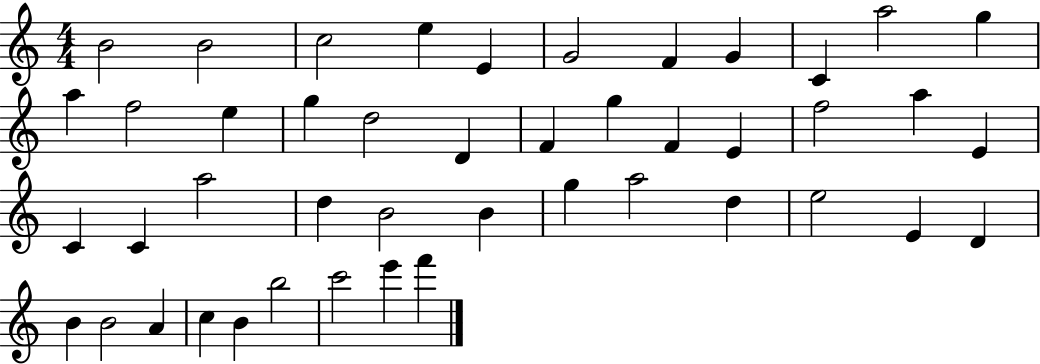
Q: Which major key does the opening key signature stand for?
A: C major